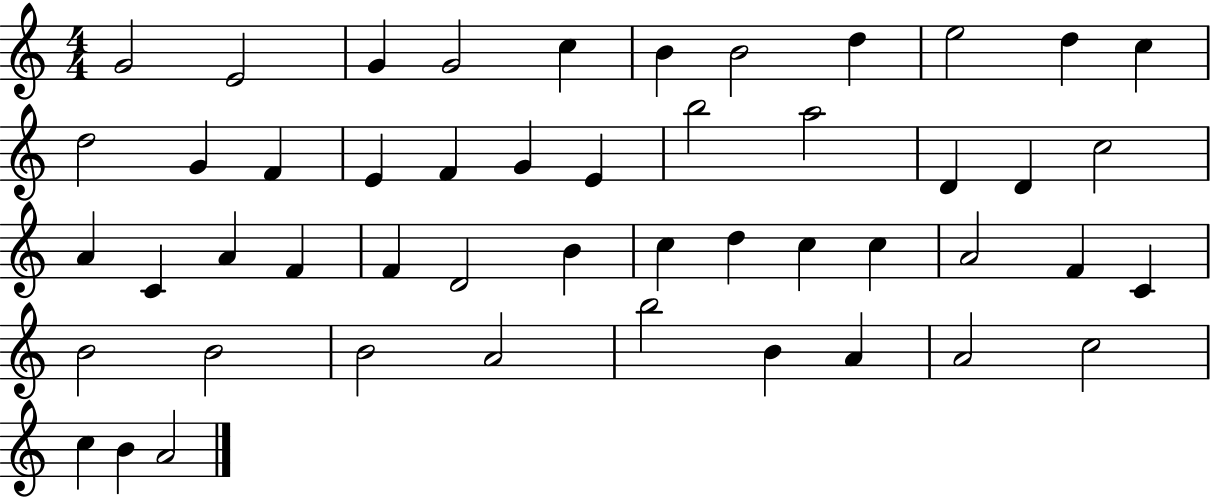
{
  \clef treble
  \numericTimeSignature
  \time 4/4
  \key c \major
  g'2 e'2 | g'4 g'2 c''4 | b'4 b'2 d''4 | e''2 d''4 c''4 | \break d''2 g'4 f'4 | e'4 f'4 g'4 e'4 | b''2 a''2 | d'4 d'4 c''2 | \break a'4 c'4 a'4 f'4 | f'4 d'2 b'4 | c''4 d''4 c''4 c''4 | a'2 f'4 c'4 | \break b'2 b'2 | b'2 a'2 | b''2 b'4 a'4 | a'2 c''2 | \break c''4 b'4 a'2 | \bar "|."
}